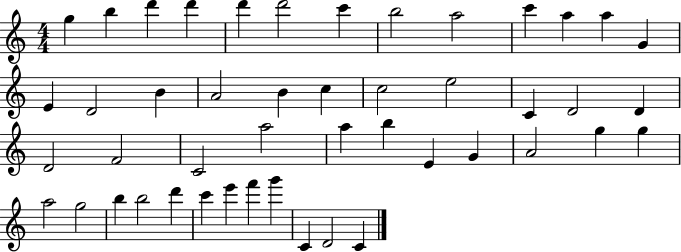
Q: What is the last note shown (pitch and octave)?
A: C4